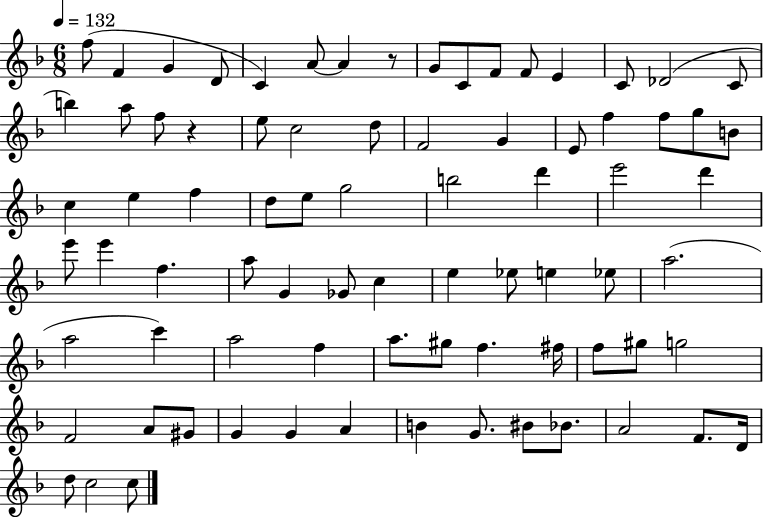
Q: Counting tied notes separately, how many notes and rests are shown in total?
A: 79